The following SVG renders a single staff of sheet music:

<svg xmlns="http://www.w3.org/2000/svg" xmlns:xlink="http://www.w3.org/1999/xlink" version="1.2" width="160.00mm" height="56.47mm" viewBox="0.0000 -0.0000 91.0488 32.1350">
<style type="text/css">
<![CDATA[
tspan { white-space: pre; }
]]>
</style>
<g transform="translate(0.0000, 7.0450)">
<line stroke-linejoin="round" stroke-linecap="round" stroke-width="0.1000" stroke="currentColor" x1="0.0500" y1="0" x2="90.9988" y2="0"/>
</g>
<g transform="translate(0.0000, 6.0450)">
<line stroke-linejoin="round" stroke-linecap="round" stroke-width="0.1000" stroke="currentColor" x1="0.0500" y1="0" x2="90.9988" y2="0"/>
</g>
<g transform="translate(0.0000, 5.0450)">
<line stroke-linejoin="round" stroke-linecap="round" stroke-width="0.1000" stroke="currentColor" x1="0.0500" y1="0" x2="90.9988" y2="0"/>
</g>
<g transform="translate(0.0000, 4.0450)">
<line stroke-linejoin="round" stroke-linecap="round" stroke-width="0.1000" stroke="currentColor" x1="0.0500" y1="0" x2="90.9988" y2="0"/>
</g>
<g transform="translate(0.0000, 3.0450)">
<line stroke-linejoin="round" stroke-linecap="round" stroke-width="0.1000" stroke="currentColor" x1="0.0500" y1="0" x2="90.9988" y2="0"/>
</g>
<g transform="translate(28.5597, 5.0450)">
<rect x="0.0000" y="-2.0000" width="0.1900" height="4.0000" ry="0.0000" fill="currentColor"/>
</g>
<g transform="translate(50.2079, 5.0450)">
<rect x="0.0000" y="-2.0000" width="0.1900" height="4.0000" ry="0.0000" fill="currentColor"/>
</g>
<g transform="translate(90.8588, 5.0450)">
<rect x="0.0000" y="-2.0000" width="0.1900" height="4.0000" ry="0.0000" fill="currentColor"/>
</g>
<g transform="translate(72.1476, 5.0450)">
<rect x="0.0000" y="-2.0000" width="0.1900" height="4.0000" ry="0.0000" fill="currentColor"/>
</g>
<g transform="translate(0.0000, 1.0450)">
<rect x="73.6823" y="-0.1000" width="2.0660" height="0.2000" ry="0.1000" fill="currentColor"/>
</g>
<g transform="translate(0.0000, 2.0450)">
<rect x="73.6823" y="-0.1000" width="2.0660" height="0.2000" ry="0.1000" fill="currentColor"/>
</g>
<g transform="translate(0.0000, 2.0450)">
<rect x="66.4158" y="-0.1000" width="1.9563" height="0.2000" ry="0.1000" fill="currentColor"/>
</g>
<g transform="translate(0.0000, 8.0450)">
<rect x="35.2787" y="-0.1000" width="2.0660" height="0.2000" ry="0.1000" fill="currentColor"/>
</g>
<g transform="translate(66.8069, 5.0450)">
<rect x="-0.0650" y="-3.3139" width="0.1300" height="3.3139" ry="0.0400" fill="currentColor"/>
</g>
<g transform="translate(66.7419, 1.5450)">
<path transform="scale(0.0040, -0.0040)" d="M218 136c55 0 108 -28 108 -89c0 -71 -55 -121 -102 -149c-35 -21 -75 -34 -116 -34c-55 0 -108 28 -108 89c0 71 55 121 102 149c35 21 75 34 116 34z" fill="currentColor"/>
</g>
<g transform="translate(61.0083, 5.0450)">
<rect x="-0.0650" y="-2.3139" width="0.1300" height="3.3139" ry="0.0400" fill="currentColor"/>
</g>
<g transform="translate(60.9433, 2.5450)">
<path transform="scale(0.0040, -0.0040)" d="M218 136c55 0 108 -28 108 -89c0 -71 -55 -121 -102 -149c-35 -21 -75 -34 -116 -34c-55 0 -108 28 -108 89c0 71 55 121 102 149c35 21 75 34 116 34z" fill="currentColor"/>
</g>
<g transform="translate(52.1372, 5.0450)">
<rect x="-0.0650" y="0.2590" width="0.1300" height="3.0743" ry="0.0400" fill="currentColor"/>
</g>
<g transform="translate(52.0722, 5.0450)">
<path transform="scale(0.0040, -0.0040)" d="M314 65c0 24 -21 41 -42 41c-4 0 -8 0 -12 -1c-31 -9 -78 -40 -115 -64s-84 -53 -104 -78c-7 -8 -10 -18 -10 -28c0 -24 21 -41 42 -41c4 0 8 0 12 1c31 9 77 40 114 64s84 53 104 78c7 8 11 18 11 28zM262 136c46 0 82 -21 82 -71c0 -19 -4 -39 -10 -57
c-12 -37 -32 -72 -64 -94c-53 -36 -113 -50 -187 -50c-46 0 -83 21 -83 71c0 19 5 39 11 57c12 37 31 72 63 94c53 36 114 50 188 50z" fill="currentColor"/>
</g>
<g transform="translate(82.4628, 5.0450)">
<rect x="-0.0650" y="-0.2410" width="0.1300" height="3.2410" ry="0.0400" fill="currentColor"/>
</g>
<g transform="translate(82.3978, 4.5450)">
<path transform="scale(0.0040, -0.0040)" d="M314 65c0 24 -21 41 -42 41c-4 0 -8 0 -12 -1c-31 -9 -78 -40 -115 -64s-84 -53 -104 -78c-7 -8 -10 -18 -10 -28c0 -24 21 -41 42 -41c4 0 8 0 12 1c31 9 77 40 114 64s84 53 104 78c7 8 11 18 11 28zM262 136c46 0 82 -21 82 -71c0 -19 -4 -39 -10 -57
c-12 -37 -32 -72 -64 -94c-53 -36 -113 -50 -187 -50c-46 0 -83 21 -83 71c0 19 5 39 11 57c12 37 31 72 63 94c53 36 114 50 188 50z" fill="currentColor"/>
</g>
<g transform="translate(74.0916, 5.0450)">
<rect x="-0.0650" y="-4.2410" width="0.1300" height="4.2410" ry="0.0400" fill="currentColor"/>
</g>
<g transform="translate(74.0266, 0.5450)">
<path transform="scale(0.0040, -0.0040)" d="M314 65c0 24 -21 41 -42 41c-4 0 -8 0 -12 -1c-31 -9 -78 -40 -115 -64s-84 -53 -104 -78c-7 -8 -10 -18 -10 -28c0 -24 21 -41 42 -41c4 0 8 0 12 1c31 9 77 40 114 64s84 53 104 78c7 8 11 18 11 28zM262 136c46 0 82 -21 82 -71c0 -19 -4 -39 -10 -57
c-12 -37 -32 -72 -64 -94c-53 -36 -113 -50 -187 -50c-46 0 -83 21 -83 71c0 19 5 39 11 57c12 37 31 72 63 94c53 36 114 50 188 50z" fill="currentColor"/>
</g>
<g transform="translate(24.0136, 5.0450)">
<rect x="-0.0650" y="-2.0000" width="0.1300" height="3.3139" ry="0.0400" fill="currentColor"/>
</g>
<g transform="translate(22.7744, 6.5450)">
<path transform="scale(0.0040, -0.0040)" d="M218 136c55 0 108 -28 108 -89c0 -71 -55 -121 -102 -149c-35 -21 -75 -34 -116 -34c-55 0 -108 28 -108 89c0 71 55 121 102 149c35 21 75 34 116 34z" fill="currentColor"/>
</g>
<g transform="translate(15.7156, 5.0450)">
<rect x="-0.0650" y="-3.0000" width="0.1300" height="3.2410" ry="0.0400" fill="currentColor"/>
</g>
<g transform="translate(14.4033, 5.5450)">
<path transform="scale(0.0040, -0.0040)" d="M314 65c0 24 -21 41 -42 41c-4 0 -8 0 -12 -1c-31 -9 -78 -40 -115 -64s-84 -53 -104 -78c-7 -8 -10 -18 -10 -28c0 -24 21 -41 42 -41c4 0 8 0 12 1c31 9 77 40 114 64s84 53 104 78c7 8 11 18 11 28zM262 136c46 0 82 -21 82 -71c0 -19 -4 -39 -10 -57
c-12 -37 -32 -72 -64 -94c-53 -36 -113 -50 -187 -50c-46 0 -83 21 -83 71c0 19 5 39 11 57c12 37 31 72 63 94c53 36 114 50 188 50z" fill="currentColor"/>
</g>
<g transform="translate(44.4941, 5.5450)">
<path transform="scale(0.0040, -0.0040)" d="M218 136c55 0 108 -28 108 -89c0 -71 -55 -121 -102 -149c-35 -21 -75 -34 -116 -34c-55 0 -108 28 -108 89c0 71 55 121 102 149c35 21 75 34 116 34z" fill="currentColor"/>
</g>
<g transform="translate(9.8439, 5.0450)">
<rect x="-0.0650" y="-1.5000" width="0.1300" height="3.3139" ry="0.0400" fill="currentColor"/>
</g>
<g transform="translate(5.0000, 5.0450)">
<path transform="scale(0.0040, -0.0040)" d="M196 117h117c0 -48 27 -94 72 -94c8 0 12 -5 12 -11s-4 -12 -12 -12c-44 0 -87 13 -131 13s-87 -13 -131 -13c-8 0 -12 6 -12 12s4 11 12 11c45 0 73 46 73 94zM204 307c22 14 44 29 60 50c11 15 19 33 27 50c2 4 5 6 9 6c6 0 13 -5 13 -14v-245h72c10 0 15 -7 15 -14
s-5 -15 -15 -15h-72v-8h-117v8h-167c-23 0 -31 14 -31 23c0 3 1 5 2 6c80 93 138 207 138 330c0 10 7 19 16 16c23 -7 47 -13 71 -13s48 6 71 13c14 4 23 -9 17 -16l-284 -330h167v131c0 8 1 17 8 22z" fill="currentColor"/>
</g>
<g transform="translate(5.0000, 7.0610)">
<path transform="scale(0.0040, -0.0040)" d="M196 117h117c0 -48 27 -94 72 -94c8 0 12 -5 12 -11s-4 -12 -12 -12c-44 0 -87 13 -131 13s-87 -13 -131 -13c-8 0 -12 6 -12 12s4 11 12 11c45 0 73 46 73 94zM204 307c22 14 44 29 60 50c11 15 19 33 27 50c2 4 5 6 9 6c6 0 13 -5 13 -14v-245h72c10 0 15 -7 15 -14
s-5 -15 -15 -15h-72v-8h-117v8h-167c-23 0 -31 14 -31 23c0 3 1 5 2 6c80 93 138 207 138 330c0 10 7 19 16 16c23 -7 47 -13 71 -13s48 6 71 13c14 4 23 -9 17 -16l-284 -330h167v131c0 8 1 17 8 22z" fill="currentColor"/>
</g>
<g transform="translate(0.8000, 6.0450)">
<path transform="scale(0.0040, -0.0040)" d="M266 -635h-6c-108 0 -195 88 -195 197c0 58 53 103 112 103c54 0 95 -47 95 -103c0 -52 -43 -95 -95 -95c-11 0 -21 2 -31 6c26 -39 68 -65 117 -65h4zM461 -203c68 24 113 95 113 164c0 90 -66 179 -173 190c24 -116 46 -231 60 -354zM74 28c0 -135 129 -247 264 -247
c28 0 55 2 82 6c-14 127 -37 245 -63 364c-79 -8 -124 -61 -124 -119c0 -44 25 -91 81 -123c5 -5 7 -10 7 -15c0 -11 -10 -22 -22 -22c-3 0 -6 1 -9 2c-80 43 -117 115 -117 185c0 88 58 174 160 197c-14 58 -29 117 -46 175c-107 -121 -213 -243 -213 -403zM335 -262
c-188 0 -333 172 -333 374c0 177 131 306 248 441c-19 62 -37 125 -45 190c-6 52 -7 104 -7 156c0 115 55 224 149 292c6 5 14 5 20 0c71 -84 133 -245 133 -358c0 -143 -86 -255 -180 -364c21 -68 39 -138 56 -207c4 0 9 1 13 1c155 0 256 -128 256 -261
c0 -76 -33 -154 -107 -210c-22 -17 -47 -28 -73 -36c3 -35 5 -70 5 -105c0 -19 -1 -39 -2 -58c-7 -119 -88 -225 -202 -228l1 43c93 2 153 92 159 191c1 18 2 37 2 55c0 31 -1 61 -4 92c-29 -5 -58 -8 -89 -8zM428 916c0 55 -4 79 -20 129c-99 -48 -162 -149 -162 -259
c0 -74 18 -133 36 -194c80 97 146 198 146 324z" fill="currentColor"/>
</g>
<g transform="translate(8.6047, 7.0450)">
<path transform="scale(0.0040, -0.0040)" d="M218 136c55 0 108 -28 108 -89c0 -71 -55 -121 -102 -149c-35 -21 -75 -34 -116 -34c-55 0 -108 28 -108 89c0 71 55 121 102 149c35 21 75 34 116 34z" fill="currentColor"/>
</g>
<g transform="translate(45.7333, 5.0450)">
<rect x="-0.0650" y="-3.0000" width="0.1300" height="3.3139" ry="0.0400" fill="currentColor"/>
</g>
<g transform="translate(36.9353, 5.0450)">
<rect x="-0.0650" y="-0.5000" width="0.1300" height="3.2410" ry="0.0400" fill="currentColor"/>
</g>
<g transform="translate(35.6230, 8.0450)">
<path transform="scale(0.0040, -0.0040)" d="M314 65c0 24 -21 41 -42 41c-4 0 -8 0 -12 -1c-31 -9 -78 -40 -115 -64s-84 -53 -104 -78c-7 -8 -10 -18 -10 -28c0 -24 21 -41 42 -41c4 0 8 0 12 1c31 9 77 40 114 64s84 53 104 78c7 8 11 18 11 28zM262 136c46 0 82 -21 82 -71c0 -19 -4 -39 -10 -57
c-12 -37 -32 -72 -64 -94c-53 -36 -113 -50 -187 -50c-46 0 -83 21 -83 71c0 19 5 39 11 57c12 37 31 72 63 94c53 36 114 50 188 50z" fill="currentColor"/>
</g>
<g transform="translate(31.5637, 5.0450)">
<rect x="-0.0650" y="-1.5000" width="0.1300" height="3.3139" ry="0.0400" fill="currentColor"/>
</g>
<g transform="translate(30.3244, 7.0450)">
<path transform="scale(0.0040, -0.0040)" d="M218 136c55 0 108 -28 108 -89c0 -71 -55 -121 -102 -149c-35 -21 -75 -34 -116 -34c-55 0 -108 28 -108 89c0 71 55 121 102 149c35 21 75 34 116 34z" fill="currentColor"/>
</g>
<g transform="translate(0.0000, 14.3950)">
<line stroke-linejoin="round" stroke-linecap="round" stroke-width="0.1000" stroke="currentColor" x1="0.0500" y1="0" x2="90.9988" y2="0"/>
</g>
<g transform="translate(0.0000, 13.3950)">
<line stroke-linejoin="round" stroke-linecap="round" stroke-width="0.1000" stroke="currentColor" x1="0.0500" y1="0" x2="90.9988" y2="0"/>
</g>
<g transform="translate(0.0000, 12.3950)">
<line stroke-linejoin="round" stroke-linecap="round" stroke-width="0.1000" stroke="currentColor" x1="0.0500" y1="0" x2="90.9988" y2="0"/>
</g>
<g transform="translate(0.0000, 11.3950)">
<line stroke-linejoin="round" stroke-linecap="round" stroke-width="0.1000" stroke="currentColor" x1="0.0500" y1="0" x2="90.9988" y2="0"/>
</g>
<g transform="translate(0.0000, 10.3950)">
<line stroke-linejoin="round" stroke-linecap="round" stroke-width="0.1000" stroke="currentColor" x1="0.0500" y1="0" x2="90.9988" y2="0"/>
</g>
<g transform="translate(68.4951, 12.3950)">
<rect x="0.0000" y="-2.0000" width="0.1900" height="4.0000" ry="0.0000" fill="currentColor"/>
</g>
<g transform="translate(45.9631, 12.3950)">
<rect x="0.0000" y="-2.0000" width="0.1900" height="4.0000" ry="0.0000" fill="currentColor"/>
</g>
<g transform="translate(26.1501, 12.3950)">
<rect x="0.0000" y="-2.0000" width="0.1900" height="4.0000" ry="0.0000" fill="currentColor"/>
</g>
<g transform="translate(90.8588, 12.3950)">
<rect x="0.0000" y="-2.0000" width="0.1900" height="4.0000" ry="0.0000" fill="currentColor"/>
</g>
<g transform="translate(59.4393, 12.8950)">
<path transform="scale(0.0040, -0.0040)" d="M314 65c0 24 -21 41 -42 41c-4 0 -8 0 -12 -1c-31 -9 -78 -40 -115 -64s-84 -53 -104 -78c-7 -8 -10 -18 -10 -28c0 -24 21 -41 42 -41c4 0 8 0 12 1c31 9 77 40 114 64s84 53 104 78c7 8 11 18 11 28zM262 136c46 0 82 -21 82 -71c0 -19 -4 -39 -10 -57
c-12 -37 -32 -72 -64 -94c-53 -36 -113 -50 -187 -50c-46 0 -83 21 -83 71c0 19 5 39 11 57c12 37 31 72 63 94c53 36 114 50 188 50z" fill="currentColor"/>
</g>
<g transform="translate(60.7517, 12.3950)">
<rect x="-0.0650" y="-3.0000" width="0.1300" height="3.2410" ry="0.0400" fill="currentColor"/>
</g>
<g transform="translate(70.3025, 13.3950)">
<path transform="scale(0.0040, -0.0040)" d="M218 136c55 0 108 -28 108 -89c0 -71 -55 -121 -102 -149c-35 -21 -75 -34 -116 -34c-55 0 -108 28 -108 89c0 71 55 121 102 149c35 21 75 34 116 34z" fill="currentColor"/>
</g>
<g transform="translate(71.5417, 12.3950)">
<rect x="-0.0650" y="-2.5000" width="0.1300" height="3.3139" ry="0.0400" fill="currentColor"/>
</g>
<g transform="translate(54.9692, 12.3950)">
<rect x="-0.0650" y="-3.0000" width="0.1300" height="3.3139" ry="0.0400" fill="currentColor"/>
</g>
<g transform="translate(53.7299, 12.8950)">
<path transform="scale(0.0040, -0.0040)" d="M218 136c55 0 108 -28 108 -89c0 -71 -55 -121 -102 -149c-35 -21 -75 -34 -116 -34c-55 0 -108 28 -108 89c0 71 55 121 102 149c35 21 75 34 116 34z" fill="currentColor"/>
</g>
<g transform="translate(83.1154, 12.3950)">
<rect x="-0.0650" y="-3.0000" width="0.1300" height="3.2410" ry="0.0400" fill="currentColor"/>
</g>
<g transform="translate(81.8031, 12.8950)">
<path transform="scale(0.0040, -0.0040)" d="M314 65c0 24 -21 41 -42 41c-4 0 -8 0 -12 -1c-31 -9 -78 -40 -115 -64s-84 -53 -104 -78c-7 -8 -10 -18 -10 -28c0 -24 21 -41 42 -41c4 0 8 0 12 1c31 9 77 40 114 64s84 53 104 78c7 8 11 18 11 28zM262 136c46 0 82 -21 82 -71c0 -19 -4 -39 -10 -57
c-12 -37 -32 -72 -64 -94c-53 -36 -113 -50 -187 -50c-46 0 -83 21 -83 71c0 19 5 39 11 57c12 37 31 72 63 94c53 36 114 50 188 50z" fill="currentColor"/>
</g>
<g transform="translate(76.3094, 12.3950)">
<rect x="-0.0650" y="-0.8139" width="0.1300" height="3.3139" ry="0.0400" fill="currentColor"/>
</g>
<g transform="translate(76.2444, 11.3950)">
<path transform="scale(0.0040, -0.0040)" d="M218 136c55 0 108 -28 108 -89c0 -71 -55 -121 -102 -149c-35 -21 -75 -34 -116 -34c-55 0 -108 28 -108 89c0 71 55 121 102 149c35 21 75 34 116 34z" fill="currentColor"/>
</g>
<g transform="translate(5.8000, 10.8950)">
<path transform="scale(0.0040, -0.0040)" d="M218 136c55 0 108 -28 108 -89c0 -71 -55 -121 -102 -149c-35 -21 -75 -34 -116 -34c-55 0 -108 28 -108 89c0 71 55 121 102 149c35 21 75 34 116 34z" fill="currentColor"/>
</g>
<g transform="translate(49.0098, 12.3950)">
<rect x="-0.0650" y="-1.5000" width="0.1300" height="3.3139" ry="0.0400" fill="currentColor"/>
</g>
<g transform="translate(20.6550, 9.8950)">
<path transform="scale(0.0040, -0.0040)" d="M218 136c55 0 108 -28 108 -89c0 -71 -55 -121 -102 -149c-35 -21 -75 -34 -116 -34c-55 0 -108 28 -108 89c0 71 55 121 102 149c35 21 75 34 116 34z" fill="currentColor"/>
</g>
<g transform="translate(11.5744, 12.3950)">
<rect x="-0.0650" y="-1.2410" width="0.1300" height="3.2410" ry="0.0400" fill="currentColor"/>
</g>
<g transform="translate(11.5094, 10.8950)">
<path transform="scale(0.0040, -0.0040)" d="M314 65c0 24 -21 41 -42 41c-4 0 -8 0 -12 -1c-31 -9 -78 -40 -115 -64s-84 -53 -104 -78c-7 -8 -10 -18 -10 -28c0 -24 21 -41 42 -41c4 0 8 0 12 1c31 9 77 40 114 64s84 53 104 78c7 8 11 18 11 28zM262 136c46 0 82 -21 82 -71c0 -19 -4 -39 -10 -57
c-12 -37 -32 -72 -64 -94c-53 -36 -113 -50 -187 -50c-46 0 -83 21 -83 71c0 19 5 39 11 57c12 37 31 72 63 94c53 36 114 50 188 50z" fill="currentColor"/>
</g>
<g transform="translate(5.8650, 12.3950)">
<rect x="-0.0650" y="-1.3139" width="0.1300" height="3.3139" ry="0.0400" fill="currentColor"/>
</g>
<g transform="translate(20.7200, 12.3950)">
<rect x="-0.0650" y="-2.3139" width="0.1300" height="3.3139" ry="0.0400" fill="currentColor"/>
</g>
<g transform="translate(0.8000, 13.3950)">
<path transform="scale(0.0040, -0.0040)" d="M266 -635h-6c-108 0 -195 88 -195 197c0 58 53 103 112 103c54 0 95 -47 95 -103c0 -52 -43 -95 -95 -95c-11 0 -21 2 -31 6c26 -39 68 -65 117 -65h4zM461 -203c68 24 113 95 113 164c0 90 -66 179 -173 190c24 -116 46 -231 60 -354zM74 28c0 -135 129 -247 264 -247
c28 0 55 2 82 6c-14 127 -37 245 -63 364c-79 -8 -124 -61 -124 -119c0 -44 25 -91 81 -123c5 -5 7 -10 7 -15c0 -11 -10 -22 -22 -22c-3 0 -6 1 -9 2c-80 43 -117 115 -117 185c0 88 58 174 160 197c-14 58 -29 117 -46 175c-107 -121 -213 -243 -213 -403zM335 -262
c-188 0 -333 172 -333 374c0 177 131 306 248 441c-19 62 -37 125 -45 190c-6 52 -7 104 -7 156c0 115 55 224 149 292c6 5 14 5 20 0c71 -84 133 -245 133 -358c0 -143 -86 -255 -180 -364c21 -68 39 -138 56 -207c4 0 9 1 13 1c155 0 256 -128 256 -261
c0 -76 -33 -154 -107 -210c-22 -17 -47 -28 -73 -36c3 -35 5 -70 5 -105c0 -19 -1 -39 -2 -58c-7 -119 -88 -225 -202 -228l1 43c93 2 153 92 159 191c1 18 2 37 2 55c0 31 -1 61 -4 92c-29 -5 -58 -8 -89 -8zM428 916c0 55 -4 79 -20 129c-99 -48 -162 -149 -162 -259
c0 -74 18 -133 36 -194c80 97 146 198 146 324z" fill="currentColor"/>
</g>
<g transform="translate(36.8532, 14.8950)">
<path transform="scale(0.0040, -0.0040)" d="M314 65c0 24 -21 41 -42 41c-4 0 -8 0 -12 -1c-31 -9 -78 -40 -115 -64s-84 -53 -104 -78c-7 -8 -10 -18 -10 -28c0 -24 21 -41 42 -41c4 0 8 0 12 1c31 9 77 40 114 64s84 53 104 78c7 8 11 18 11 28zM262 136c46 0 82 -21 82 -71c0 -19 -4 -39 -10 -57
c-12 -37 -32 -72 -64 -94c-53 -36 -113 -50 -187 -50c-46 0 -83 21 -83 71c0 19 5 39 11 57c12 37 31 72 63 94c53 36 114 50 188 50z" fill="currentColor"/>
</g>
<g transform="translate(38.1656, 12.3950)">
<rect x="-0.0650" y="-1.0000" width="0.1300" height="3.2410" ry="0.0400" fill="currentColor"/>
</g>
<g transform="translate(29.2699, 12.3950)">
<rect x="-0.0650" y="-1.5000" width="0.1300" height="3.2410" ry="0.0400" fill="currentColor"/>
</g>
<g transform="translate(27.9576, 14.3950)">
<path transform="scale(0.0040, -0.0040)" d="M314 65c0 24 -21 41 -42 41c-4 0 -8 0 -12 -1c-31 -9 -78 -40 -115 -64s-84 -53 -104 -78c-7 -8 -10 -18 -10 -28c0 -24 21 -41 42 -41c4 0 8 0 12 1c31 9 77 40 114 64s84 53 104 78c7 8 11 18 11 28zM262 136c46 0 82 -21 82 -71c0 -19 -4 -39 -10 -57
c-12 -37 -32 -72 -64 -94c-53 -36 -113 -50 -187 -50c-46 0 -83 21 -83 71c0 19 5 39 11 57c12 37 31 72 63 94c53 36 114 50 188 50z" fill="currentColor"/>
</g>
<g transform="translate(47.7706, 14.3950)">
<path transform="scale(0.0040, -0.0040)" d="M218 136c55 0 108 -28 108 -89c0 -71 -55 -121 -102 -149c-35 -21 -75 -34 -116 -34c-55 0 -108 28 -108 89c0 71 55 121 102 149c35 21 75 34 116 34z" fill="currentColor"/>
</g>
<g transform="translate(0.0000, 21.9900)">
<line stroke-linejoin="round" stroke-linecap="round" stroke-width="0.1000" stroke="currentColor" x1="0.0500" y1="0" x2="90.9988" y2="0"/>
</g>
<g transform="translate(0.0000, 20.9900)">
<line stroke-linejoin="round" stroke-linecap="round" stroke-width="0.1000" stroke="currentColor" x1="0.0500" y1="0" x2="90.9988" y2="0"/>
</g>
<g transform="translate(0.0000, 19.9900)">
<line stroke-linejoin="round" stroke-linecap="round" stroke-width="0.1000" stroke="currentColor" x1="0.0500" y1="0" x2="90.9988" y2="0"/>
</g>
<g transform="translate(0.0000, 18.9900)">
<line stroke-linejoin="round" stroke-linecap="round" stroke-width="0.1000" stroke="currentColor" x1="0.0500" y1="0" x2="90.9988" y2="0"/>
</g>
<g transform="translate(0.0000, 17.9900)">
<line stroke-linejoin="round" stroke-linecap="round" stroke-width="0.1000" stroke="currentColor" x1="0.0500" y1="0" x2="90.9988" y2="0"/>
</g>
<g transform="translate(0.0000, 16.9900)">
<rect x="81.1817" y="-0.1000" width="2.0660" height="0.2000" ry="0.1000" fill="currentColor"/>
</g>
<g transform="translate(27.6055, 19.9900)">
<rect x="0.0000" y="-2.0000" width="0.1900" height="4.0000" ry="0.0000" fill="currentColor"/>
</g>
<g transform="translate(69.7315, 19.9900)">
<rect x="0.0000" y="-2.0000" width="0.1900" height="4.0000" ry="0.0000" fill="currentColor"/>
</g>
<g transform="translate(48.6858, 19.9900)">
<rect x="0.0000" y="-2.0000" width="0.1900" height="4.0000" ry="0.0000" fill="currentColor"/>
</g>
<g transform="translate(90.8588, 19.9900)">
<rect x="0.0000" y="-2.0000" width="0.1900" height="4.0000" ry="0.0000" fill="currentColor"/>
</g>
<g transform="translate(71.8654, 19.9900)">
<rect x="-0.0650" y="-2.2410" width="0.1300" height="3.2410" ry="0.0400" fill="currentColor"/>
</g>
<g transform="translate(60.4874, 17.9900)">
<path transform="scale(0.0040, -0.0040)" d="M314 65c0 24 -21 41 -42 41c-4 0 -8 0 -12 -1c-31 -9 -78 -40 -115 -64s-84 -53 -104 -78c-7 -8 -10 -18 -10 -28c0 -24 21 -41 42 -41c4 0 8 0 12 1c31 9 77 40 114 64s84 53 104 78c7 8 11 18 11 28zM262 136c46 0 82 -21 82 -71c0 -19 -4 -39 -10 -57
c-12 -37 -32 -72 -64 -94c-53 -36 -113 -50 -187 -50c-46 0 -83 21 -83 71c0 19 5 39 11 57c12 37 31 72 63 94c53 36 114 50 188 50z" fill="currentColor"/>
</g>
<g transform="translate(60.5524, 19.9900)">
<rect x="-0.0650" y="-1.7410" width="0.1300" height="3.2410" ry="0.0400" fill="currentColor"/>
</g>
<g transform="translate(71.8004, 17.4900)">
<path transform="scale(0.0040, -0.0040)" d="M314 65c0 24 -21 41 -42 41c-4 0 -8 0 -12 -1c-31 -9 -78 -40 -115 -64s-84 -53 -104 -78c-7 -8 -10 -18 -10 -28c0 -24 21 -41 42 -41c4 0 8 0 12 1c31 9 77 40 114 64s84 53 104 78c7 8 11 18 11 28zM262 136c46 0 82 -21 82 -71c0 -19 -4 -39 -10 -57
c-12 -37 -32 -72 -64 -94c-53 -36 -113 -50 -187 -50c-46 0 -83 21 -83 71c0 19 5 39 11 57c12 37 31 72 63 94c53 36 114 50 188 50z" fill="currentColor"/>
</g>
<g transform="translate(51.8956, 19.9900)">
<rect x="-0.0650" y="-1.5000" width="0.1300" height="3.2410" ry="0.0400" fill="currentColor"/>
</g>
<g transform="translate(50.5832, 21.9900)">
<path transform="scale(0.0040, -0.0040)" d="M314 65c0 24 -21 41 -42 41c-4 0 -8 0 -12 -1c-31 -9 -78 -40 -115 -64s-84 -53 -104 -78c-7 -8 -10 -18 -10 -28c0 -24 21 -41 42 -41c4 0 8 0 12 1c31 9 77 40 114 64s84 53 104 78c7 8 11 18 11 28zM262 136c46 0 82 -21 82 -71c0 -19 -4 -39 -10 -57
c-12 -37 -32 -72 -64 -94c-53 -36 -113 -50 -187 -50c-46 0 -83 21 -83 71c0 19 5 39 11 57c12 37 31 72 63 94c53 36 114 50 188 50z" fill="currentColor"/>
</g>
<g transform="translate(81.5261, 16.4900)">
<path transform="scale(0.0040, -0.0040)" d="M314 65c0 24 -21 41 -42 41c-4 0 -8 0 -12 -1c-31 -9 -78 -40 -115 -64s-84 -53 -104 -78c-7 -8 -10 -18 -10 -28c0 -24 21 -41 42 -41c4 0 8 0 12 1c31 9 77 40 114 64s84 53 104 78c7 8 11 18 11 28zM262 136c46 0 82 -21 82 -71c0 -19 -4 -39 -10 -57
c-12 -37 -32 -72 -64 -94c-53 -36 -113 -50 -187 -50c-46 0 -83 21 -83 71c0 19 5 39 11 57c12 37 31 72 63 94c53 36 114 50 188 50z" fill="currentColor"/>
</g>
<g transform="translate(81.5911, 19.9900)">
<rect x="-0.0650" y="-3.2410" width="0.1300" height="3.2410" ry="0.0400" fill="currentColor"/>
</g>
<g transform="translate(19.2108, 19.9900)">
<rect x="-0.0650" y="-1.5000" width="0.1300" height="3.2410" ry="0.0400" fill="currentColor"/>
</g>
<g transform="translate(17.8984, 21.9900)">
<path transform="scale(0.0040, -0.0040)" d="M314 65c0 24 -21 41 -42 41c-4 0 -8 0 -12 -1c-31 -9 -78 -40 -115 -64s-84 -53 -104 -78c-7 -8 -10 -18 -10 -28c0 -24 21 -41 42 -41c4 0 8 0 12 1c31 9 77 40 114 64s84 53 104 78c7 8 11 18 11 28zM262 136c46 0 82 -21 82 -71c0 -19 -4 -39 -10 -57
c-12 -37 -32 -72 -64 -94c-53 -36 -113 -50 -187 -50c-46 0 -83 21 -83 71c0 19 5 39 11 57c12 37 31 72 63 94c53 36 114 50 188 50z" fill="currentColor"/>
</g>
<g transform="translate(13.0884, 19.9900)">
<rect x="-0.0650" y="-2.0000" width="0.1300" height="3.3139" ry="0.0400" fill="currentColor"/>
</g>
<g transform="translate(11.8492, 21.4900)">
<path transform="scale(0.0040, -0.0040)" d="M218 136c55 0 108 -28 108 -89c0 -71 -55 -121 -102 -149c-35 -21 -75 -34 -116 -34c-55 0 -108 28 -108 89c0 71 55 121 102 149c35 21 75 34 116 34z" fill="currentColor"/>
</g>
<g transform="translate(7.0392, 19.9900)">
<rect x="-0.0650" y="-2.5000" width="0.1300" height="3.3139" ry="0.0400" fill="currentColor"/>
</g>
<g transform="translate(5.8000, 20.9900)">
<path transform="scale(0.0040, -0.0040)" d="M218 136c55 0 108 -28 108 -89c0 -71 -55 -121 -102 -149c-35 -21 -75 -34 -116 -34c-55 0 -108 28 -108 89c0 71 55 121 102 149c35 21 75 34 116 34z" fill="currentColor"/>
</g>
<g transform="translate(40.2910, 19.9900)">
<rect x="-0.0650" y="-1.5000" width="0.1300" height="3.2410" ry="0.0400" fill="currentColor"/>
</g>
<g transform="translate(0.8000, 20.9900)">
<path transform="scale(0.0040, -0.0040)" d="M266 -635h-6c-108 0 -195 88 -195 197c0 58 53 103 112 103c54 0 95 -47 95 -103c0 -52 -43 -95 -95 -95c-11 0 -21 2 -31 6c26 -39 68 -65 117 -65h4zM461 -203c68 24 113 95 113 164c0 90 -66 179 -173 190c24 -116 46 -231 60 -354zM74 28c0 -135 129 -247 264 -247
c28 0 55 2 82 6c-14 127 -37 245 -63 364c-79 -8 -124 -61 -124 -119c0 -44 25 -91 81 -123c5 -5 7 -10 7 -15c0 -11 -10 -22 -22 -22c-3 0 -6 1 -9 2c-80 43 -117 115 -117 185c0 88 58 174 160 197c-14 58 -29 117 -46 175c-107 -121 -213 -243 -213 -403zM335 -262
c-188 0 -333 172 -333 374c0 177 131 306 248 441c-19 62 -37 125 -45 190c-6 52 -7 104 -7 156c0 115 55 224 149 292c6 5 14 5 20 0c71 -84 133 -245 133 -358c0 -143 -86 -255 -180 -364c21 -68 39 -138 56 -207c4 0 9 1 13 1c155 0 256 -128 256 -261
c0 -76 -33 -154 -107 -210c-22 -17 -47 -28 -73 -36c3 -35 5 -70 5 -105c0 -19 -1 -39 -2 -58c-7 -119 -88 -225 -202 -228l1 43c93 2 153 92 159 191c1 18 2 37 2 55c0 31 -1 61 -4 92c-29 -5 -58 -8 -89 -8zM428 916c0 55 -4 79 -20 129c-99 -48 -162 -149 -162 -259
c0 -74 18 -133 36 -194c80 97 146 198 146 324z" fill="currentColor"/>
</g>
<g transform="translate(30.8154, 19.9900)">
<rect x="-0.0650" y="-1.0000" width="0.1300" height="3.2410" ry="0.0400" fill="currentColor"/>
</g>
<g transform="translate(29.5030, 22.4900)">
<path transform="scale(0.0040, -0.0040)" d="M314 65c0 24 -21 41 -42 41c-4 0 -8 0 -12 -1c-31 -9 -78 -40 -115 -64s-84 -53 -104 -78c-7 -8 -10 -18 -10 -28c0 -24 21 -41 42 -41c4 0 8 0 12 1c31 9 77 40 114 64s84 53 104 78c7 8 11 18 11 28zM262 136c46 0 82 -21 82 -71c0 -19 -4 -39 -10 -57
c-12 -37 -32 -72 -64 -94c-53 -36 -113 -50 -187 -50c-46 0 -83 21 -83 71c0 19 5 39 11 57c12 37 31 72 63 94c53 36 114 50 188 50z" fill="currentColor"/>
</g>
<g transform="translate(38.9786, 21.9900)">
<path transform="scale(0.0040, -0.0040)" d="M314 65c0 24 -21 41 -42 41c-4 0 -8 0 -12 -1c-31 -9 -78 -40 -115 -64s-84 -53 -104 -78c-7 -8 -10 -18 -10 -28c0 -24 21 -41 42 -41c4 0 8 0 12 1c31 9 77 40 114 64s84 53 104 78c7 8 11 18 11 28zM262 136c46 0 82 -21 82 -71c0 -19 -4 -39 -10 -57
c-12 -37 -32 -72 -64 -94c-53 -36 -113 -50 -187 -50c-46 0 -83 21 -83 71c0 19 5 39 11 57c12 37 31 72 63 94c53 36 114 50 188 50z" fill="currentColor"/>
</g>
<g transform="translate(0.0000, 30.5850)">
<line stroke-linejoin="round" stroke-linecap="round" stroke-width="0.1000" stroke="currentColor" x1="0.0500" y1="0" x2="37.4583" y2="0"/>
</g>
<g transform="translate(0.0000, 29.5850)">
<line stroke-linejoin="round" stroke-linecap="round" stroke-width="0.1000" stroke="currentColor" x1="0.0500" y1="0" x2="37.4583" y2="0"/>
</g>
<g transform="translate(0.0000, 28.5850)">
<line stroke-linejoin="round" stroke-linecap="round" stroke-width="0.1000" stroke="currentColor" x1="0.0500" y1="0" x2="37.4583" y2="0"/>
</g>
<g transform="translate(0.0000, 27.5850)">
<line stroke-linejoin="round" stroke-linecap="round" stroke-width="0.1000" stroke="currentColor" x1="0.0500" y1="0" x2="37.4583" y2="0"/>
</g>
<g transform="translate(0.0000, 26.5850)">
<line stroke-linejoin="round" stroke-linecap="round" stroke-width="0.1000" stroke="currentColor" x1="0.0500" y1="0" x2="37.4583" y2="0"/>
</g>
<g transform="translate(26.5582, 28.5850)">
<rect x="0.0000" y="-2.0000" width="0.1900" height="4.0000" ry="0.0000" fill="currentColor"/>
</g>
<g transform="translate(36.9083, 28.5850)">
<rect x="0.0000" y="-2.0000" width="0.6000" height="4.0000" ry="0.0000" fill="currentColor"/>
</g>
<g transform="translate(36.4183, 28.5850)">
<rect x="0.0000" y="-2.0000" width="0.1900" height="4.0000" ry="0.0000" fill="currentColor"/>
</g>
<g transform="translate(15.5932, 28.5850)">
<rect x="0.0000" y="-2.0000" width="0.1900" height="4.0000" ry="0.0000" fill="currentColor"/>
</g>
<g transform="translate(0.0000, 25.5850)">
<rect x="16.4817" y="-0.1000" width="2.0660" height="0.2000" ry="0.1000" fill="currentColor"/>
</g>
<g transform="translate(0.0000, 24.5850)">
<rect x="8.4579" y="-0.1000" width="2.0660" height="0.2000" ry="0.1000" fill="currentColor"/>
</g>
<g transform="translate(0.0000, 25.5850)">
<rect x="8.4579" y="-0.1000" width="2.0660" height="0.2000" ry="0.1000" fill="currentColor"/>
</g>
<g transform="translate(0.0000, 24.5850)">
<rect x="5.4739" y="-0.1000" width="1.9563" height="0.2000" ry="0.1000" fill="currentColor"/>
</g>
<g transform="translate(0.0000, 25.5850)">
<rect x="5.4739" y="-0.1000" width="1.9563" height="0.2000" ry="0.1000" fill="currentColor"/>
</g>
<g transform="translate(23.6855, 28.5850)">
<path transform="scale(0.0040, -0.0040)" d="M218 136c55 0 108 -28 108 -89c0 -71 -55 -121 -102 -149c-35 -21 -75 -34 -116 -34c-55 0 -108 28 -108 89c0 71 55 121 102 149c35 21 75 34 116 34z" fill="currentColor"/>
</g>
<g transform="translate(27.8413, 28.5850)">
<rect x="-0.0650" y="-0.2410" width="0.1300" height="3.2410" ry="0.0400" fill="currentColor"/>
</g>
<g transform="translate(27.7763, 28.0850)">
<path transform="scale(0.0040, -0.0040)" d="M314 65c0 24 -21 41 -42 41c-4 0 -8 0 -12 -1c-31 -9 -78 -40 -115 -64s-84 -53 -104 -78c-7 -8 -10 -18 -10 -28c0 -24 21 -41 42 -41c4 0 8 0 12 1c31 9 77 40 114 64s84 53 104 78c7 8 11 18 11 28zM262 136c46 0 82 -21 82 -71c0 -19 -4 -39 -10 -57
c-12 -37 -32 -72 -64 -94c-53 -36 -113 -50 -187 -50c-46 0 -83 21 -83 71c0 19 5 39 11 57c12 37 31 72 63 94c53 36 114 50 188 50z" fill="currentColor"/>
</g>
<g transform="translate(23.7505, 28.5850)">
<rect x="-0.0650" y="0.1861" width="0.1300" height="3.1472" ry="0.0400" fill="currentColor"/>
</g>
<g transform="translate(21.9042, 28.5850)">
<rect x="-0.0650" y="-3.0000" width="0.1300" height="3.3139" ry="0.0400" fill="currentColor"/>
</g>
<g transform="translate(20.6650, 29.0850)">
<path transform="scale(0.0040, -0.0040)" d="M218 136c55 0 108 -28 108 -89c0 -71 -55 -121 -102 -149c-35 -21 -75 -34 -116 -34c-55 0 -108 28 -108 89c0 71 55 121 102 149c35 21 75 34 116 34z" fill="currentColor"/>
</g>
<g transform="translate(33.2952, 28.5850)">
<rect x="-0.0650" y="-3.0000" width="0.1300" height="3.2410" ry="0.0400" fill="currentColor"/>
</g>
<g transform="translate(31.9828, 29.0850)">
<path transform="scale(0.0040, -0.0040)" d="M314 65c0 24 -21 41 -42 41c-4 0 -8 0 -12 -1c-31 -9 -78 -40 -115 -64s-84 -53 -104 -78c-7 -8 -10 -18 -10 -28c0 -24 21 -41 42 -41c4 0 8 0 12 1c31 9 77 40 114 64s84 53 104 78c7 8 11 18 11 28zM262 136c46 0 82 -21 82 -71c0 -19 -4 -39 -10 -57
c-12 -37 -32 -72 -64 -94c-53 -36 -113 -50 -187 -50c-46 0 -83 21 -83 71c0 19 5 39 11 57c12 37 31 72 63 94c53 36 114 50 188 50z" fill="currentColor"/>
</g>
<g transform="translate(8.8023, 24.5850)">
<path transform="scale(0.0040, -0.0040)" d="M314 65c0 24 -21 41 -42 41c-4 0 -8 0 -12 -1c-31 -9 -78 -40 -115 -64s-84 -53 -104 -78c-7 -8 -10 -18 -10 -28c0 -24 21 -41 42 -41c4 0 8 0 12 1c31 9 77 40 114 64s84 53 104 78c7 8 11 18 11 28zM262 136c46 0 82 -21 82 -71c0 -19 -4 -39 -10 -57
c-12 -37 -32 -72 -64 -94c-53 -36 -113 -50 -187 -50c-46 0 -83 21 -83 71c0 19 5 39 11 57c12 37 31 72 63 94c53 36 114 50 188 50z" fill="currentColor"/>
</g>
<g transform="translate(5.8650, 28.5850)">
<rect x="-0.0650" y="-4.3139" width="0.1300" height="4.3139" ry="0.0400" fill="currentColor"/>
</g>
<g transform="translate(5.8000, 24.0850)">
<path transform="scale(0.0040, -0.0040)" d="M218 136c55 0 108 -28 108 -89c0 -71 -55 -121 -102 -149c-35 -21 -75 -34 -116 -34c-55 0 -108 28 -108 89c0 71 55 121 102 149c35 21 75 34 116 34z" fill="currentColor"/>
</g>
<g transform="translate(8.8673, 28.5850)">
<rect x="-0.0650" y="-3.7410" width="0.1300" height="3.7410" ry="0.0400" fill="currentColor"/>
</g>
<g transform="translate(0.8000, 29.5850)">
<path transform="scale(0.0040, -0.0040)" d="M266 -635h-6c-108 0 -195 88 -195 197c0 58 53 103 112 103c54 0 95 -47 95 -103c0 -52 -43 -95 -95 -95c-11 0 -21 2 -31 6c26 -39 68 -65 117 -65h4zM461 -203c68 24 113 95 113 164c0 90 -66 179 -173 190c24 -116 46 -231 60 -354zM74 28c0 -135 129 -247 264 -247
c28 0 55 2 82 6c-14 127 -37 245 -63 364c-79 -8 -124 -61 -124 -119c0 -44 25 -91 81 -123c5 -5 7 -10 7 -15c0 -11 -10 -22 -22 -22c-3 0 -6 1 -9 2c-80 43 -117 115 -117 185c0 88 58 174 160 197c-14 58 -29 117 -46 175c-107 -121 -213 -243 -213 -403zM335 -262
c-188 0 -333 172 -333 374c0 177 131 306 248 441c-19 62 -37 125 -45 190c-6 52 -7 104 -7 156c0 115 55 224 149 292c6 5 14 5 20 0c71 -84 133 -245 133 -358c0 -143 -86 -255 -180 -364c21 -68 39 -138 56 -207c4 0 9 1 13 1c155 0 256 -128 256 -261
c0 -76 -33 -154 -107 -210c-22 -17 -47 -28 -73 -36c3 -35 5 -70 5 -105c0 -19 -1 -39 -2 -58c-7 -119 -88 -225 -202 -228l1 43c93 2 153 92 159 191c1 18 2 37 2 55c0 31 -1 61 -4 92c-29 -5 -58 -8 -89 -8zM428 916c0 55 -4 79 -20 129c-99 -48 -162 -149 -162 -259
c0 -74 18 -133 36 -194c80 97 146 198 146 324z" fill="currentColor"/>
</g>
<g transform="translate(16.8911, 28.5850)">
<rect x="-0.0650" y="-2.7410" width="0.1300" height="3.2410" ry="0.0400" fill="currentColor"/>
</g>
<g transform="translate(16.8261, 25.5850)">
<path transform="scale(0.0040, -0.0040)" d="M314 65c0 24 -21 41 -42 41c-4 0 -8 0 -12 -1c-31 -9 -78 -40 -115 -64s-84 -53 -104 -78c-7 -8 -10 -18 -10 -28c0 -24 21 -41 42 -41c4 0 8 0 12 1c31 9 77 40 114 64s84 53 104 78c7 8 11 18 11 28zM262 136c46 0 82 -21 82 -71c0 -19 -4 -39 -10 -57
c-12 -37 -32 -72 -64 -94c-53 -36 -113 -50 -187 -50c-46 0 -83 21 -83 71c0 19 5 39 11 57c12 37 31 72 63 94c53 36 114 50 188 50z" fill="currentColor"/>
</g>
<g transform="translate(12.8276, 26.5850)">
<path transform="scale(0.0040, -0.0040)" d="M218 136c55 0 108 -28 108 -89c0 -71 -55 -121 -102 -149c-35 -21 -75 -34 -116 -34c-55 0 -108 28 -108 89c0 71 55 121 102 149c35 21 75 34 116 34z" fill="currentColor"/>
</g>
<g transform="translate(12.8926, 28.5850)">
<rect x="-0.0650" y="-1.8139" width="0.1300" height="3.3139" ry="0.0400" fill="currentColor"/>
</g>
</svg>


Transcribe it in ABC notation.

X:1
T:
M:4/4
L:1/8
K:C
E2 A4 F2 | E2 C4 A2 | B4 g2 b2 | d'4 c4 |
e2 e4 g2 | E4 D4 | E2 A2 A4 | G2 d2 A4 |
G2 F2 E4 | D4 E4 | E4 f4 | g4 b4 |
d'2 c'4 f2 | a4 A2 B2 | c4 A4 |]